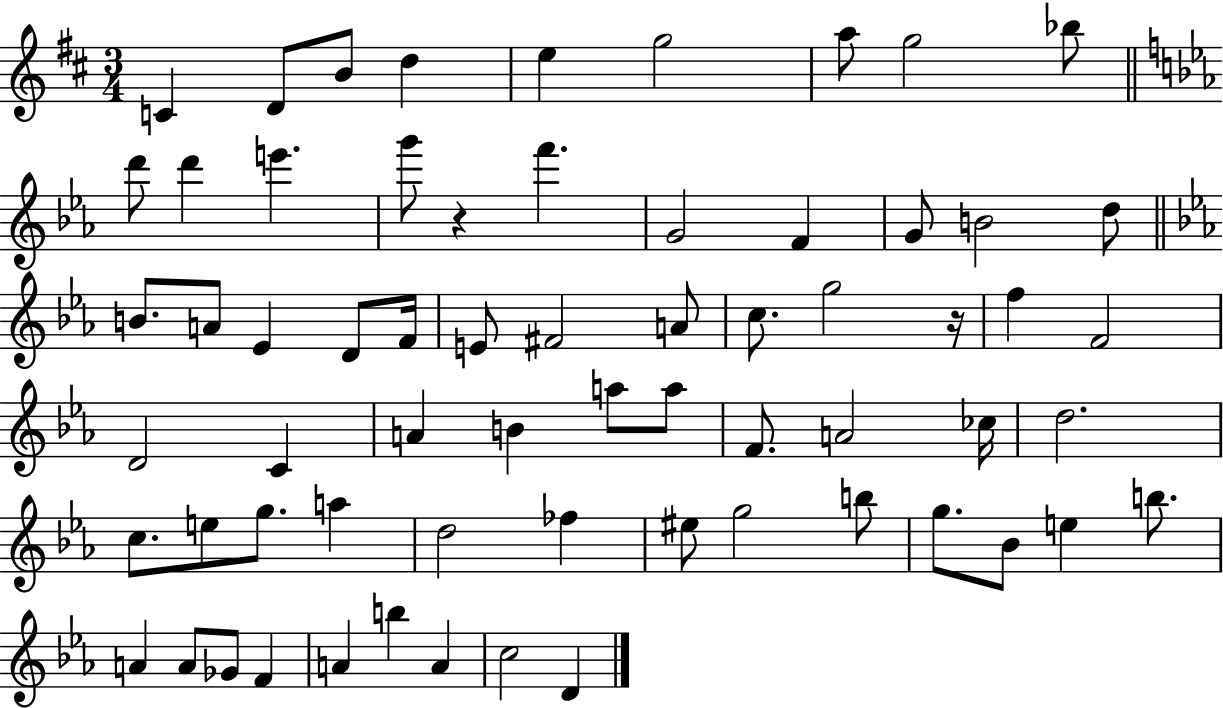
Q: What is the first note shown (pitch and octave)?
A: C4